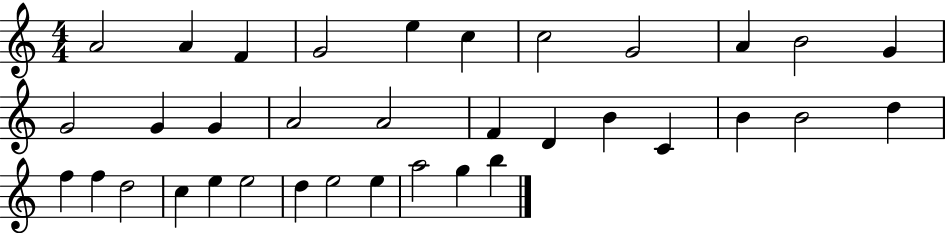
X:1
T:
M:4/4
L:1/8
K:C
A4 A2 F2 | G4 e2 c2 | c4 G4 | A2 B4 G2 |
G4 G2 G2 | A4 A4 | F2 D2 B2 C2 | B2 B4 d2 |
f2 f2 d4 | c2 e2 e4 | d2 e4 e2 | a4 g2 b2 |]